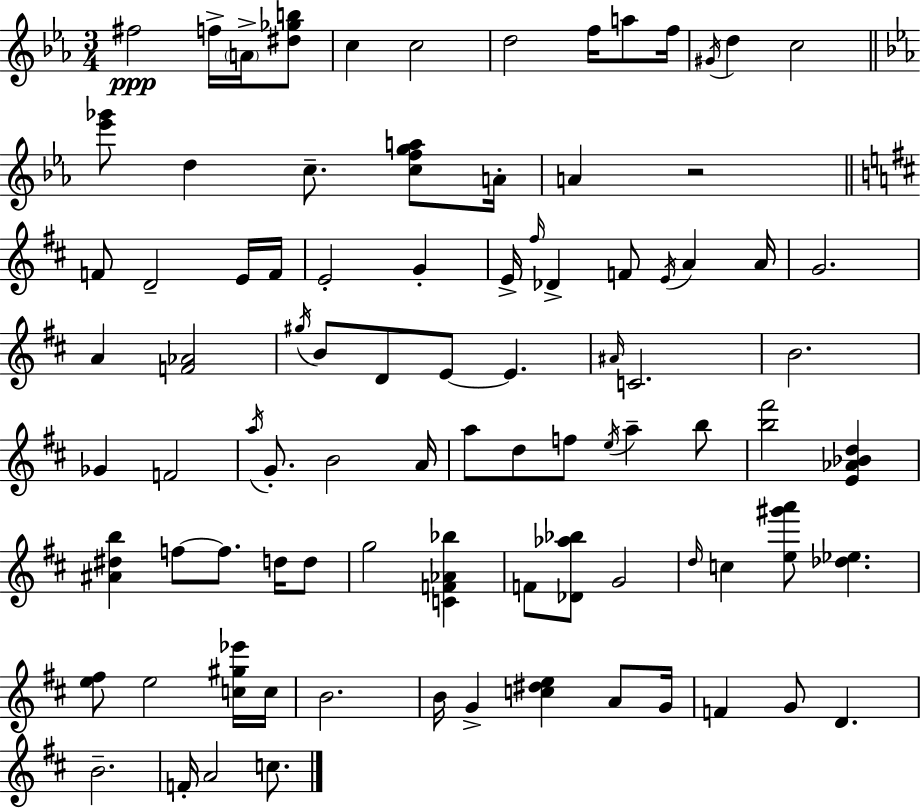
F#5/h F5/s A4/s [D#5,Gb5,B5]/e C5/q C5/h D5/h F5/s A5/e F5/s {G#4/s} D5/q C5/h [Eb6,Gb6]/e D5/q C5/e. [C5,F5,G5,A5]/e A4/s A4/q R/h F4/e D4/h E4/s F4/s E4/h G4/q E4/s {F#5/s} Db4/q F4/e {E4/s} A4/q A4/s G4/h. A4/q [F4,Ab4]/h {G#5/s} B4/e D4/e E4/e E4/q. {A#4/s} C4/h. B4/h. Gb4/q F4/h {A5/s} G4/e. B4/h A4/s A5/e D5/e F5/e {E5/s} A5/q B5/e [B5,F#6]/h [E4,Ab4,Bb4,D5]/q [A#4,D#5,B5]/q F5/e F5/e. D5/s D5/e G5/h [C4,F4,Ab4,Bb5]/q F4/e [Db4,Ab5,Bb5]/e G4/h {D5/s} C5/q [E5,G#6,A6]/e [Db5,Eb5]/q. [E5,F#5]/e E5/h [C5,G#5,Eb6]/s C5/s B4/h. B4/s G4/q [C5,D#5,E5]/q A4/e G4/s F4/q G4/e D4/q. B4/h. F4/s A4/h C5/e.